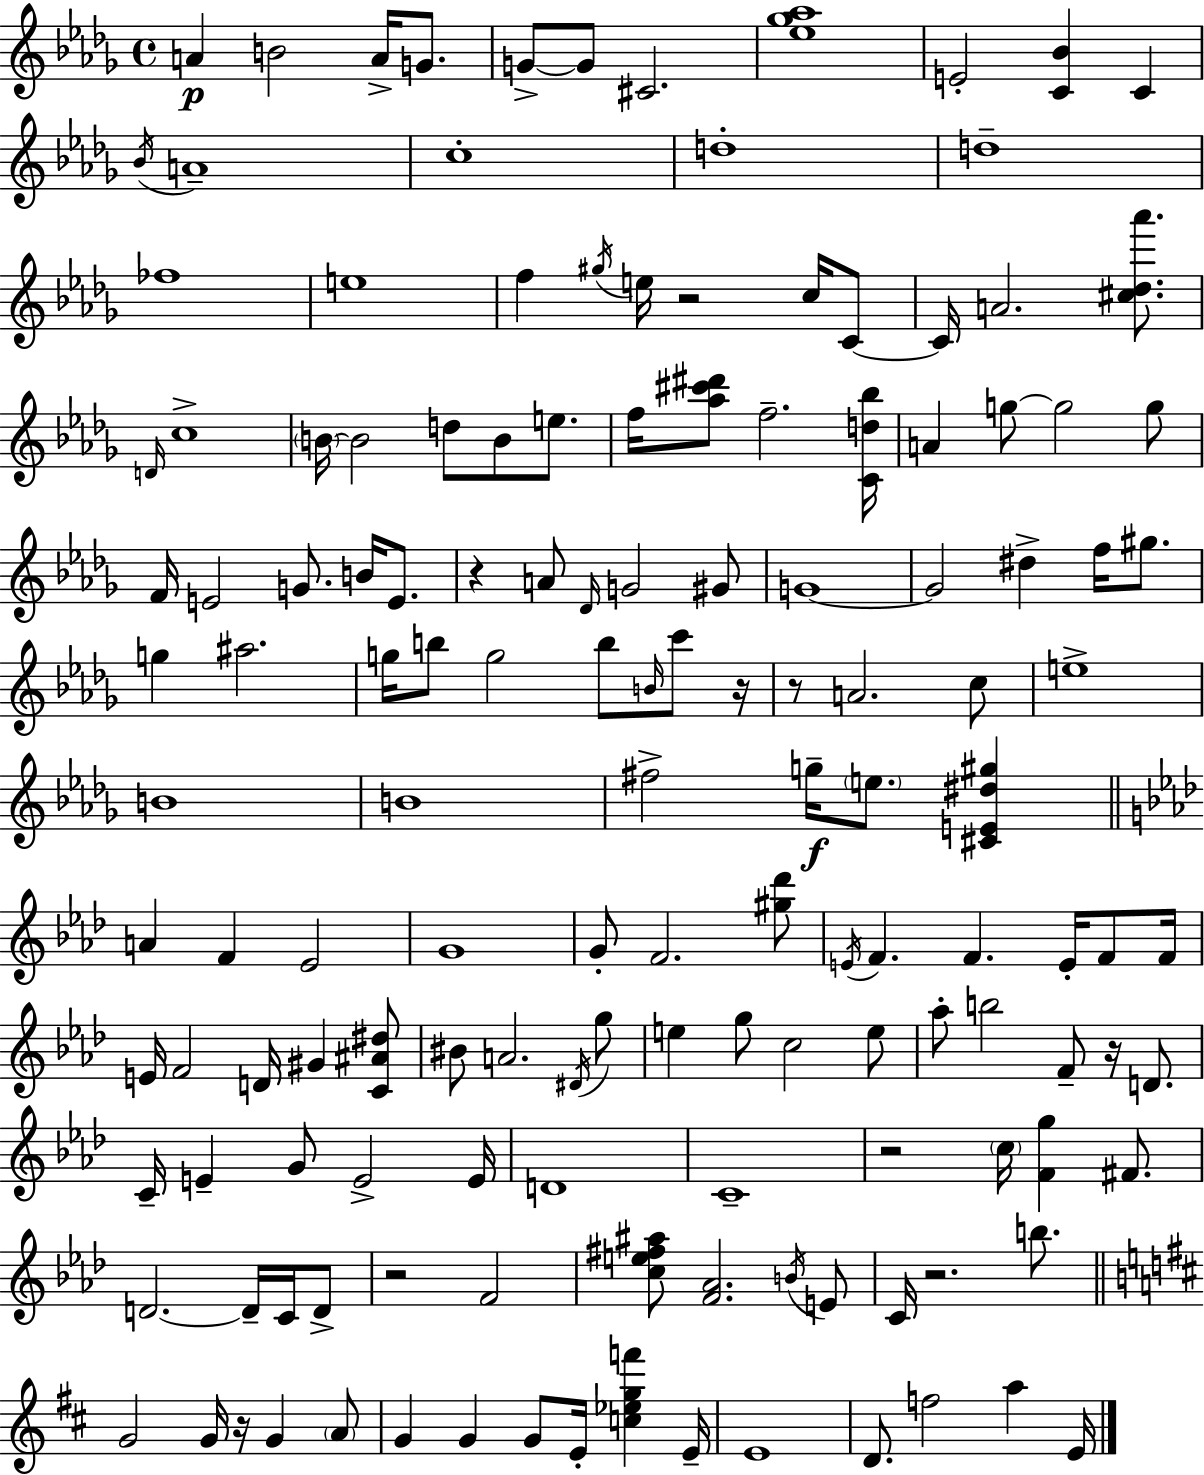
A4/q B4/h A4/s G4/e. G4/e G4/e C#4/h. [Eb5,Gb5,Ab5]/w E4/h [C4,Bb4]/q C4/q {Bb4/s} A4/w C5/w D5/w D5/w Fb5/w E5/w F5/q {G#5/s} E5/s R/h C5/s C4/e C4/s A4/h. [C#5,Db5,Ab6]/e. {D4/s} C5/w B4/s B4/h D5/e B4/e E5/e. F5/s [Ab5,C#6,D#6]/e F5/h. [C4,D5,Bb5]/s A4/q G5/e G5/h G5/e F4/s E4/h G4/e. B4/s E4/e. R/q A4/e {Db4/s} G4/h G#4/e G4/w G4/h D#5/q F5/s G#5/e. G5/q A#5/h. G5/s B5/e G5/h B5/e {B4/s} C6/e R/s R/e A4/h. C5/e E5/w B4/w B4/w F#5/h G5/s E5/e. [C#4,E4,D#5,G#5]/q A4/q F4/q Eb4/h G4/w G4/e F4/h. [G#5,Db6]/e {E4/s} F4/q. F4/q. E4/s F4/e F4/s E4/s F4/h D4/s G#4/q [C4,A#4,D#5]/e B#4/e A4/h. {D#4/s} G5/e E5/q G5/e C5/h E5/e Ab5/e B5/h F4/e R/s D4/e. C4/s E4/q G4/e E4/h E4/s D4/w C4/w R/h C5/s [F4,G5]/q F#4/e. D4/h. D4/s C4/s D4/e R/h F4/h [C5,E5,F#5,A#5]/e [F4,Ab4]/h. {B4/s} E4/e C4/s R/h. B5/e. G4/h G4/s R/s G4/q A4/e G4/q G4/q G4/e E4/s [C5,Eb5,G5,F6]/q E4/s E4/w D4/e. F5/h A5/q E4/s